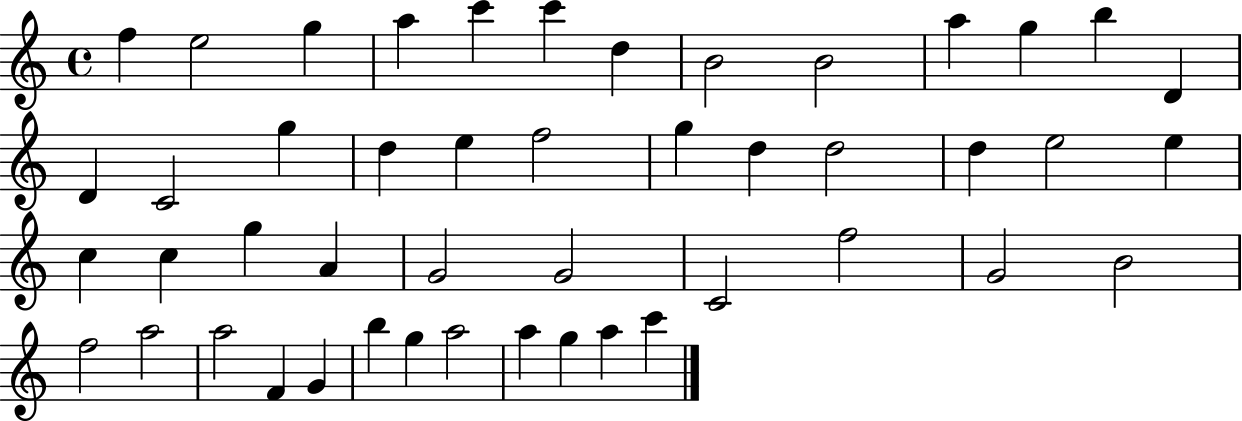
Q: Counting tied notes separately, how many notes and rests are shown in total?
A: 47